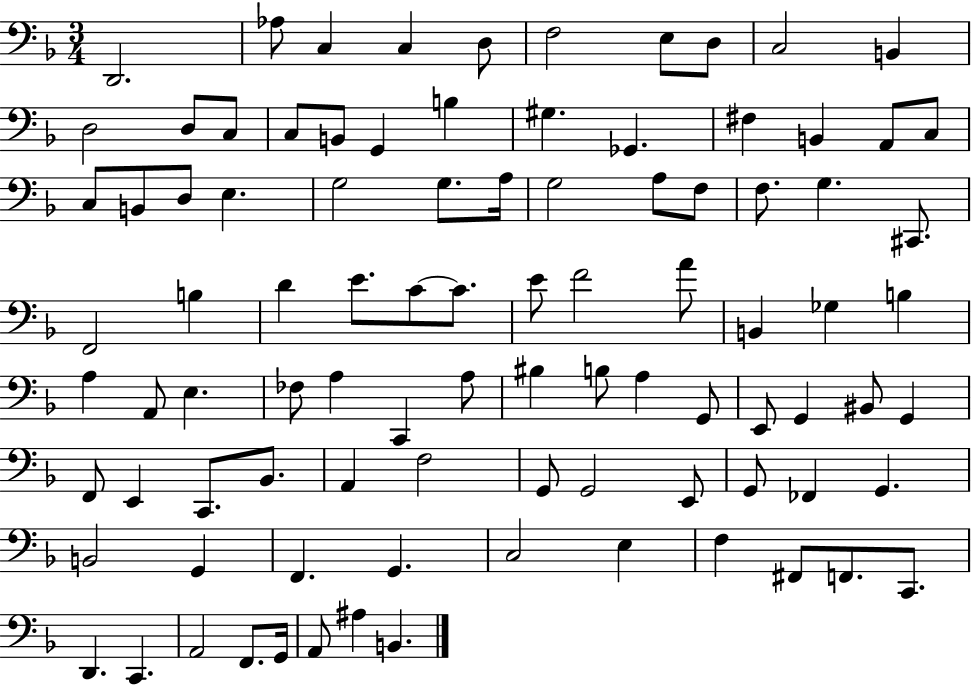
X:1
T:
M:3/4
L:1/8
K:F clef=bass
D,,6 | _A, C,2 C,2 D, | F,4 E, D, | C,4 =B,,2 |
D,4 D, C, | C, =B,, G,,2 =B,2 | ^G,3 _G,,3 | ^F,2 =B,,2 A,, C, |
C, =B,, D, E,3 | G,4 G,3/2 A,/2 | G,4 A, F, | F,3/2 G,3 ^C,,3/2 |
F,,4 =B,2 | D2 E3/2 C- C3/2 | E F4 A | =B,,2 _G,2 =B,2 |
A,2 A,, E,3 | _F, A,2 C,,2 A, | ^B,2 =B, A,2 G,, | E,, G,,2 ^B,, G,,2 |
F,, E,,2 C,,3/2 B,,3/2 | A,,2 F,4 | G,, G,,4 E,, | G,, _F,,2 G,,3 |
=B,,4 G,,2 | F,,3 G,,3 | C,4 E,2 | F,2 ^F,, =F,,3/2 C,,3/2 |
D,,3 C,,3 | A,,4 F,,3/2 G,,/2 | A,, ^A,2 =B,,3 |]